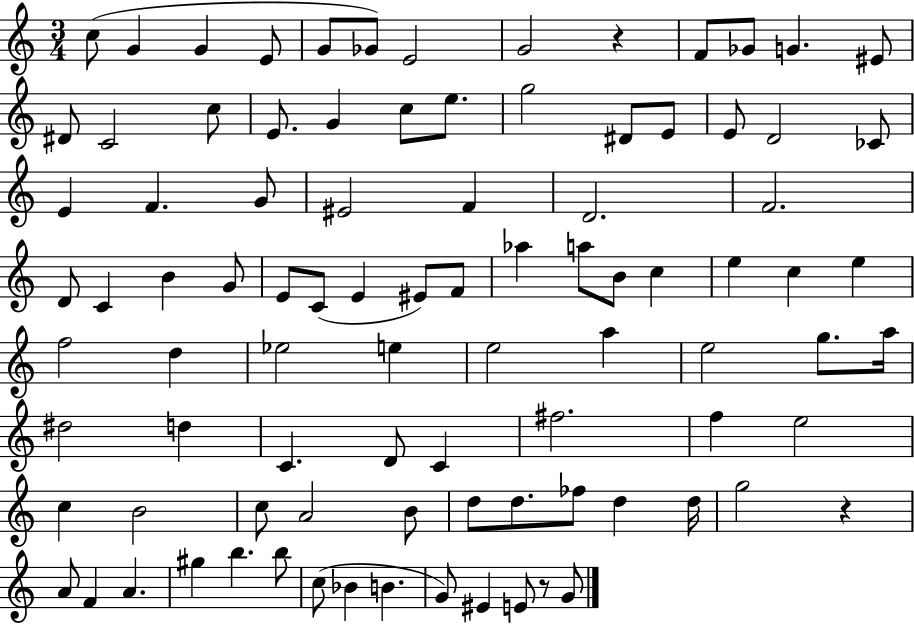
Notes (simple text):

C5/e G4/q G4/q E4/e G4/e Gb4/e E4/h G4/h R/q F4/e Gb4/e G4/q. E#4/e D#4/e C4/h C5/e E4/e. G4/q C5/e E5/e. G5/h D#4/e E4/e E4/e D4/h Cb4/e E4/q F4/q. G4/e E#4/h F4/q D4/h. F4/h. D4/e C4/q B4/q G4/e E4/e C4/e E4/q E#4/e F4/e Ab5/q A5/e B4/e C5/q E5/q C5/q E5/q F5/h D5/q Eb5/h E5/q E5/h A5/q E5/h G5/e. A5/s D#5/h D5/q C4/q. D4/e C4/q F#5/h. F5/q E5/h C5/q B4/h C5/e A4/h B4/e D5/e D5/e. Fb5/e D5/q D5/s G5/h R/q A4/e F4/q A4/q. G#5/q B5/q. B5/e C5/e Bb4/q B4/q. G4/e E#4/q E4/e R/e G4/e